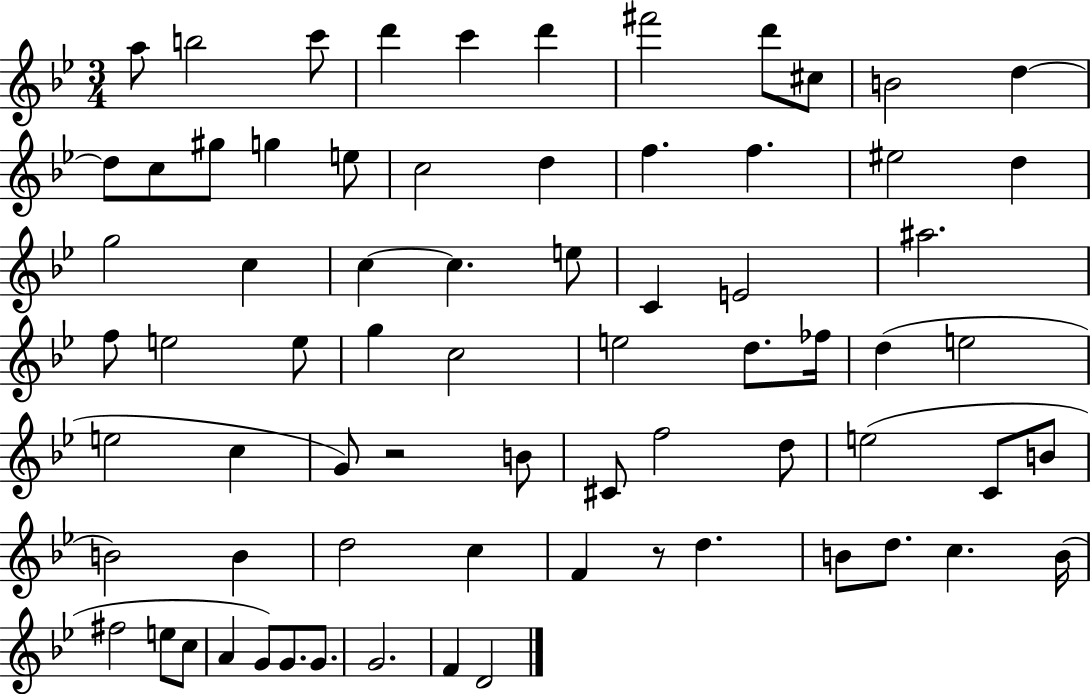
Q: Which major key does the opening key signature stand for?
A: Bb major